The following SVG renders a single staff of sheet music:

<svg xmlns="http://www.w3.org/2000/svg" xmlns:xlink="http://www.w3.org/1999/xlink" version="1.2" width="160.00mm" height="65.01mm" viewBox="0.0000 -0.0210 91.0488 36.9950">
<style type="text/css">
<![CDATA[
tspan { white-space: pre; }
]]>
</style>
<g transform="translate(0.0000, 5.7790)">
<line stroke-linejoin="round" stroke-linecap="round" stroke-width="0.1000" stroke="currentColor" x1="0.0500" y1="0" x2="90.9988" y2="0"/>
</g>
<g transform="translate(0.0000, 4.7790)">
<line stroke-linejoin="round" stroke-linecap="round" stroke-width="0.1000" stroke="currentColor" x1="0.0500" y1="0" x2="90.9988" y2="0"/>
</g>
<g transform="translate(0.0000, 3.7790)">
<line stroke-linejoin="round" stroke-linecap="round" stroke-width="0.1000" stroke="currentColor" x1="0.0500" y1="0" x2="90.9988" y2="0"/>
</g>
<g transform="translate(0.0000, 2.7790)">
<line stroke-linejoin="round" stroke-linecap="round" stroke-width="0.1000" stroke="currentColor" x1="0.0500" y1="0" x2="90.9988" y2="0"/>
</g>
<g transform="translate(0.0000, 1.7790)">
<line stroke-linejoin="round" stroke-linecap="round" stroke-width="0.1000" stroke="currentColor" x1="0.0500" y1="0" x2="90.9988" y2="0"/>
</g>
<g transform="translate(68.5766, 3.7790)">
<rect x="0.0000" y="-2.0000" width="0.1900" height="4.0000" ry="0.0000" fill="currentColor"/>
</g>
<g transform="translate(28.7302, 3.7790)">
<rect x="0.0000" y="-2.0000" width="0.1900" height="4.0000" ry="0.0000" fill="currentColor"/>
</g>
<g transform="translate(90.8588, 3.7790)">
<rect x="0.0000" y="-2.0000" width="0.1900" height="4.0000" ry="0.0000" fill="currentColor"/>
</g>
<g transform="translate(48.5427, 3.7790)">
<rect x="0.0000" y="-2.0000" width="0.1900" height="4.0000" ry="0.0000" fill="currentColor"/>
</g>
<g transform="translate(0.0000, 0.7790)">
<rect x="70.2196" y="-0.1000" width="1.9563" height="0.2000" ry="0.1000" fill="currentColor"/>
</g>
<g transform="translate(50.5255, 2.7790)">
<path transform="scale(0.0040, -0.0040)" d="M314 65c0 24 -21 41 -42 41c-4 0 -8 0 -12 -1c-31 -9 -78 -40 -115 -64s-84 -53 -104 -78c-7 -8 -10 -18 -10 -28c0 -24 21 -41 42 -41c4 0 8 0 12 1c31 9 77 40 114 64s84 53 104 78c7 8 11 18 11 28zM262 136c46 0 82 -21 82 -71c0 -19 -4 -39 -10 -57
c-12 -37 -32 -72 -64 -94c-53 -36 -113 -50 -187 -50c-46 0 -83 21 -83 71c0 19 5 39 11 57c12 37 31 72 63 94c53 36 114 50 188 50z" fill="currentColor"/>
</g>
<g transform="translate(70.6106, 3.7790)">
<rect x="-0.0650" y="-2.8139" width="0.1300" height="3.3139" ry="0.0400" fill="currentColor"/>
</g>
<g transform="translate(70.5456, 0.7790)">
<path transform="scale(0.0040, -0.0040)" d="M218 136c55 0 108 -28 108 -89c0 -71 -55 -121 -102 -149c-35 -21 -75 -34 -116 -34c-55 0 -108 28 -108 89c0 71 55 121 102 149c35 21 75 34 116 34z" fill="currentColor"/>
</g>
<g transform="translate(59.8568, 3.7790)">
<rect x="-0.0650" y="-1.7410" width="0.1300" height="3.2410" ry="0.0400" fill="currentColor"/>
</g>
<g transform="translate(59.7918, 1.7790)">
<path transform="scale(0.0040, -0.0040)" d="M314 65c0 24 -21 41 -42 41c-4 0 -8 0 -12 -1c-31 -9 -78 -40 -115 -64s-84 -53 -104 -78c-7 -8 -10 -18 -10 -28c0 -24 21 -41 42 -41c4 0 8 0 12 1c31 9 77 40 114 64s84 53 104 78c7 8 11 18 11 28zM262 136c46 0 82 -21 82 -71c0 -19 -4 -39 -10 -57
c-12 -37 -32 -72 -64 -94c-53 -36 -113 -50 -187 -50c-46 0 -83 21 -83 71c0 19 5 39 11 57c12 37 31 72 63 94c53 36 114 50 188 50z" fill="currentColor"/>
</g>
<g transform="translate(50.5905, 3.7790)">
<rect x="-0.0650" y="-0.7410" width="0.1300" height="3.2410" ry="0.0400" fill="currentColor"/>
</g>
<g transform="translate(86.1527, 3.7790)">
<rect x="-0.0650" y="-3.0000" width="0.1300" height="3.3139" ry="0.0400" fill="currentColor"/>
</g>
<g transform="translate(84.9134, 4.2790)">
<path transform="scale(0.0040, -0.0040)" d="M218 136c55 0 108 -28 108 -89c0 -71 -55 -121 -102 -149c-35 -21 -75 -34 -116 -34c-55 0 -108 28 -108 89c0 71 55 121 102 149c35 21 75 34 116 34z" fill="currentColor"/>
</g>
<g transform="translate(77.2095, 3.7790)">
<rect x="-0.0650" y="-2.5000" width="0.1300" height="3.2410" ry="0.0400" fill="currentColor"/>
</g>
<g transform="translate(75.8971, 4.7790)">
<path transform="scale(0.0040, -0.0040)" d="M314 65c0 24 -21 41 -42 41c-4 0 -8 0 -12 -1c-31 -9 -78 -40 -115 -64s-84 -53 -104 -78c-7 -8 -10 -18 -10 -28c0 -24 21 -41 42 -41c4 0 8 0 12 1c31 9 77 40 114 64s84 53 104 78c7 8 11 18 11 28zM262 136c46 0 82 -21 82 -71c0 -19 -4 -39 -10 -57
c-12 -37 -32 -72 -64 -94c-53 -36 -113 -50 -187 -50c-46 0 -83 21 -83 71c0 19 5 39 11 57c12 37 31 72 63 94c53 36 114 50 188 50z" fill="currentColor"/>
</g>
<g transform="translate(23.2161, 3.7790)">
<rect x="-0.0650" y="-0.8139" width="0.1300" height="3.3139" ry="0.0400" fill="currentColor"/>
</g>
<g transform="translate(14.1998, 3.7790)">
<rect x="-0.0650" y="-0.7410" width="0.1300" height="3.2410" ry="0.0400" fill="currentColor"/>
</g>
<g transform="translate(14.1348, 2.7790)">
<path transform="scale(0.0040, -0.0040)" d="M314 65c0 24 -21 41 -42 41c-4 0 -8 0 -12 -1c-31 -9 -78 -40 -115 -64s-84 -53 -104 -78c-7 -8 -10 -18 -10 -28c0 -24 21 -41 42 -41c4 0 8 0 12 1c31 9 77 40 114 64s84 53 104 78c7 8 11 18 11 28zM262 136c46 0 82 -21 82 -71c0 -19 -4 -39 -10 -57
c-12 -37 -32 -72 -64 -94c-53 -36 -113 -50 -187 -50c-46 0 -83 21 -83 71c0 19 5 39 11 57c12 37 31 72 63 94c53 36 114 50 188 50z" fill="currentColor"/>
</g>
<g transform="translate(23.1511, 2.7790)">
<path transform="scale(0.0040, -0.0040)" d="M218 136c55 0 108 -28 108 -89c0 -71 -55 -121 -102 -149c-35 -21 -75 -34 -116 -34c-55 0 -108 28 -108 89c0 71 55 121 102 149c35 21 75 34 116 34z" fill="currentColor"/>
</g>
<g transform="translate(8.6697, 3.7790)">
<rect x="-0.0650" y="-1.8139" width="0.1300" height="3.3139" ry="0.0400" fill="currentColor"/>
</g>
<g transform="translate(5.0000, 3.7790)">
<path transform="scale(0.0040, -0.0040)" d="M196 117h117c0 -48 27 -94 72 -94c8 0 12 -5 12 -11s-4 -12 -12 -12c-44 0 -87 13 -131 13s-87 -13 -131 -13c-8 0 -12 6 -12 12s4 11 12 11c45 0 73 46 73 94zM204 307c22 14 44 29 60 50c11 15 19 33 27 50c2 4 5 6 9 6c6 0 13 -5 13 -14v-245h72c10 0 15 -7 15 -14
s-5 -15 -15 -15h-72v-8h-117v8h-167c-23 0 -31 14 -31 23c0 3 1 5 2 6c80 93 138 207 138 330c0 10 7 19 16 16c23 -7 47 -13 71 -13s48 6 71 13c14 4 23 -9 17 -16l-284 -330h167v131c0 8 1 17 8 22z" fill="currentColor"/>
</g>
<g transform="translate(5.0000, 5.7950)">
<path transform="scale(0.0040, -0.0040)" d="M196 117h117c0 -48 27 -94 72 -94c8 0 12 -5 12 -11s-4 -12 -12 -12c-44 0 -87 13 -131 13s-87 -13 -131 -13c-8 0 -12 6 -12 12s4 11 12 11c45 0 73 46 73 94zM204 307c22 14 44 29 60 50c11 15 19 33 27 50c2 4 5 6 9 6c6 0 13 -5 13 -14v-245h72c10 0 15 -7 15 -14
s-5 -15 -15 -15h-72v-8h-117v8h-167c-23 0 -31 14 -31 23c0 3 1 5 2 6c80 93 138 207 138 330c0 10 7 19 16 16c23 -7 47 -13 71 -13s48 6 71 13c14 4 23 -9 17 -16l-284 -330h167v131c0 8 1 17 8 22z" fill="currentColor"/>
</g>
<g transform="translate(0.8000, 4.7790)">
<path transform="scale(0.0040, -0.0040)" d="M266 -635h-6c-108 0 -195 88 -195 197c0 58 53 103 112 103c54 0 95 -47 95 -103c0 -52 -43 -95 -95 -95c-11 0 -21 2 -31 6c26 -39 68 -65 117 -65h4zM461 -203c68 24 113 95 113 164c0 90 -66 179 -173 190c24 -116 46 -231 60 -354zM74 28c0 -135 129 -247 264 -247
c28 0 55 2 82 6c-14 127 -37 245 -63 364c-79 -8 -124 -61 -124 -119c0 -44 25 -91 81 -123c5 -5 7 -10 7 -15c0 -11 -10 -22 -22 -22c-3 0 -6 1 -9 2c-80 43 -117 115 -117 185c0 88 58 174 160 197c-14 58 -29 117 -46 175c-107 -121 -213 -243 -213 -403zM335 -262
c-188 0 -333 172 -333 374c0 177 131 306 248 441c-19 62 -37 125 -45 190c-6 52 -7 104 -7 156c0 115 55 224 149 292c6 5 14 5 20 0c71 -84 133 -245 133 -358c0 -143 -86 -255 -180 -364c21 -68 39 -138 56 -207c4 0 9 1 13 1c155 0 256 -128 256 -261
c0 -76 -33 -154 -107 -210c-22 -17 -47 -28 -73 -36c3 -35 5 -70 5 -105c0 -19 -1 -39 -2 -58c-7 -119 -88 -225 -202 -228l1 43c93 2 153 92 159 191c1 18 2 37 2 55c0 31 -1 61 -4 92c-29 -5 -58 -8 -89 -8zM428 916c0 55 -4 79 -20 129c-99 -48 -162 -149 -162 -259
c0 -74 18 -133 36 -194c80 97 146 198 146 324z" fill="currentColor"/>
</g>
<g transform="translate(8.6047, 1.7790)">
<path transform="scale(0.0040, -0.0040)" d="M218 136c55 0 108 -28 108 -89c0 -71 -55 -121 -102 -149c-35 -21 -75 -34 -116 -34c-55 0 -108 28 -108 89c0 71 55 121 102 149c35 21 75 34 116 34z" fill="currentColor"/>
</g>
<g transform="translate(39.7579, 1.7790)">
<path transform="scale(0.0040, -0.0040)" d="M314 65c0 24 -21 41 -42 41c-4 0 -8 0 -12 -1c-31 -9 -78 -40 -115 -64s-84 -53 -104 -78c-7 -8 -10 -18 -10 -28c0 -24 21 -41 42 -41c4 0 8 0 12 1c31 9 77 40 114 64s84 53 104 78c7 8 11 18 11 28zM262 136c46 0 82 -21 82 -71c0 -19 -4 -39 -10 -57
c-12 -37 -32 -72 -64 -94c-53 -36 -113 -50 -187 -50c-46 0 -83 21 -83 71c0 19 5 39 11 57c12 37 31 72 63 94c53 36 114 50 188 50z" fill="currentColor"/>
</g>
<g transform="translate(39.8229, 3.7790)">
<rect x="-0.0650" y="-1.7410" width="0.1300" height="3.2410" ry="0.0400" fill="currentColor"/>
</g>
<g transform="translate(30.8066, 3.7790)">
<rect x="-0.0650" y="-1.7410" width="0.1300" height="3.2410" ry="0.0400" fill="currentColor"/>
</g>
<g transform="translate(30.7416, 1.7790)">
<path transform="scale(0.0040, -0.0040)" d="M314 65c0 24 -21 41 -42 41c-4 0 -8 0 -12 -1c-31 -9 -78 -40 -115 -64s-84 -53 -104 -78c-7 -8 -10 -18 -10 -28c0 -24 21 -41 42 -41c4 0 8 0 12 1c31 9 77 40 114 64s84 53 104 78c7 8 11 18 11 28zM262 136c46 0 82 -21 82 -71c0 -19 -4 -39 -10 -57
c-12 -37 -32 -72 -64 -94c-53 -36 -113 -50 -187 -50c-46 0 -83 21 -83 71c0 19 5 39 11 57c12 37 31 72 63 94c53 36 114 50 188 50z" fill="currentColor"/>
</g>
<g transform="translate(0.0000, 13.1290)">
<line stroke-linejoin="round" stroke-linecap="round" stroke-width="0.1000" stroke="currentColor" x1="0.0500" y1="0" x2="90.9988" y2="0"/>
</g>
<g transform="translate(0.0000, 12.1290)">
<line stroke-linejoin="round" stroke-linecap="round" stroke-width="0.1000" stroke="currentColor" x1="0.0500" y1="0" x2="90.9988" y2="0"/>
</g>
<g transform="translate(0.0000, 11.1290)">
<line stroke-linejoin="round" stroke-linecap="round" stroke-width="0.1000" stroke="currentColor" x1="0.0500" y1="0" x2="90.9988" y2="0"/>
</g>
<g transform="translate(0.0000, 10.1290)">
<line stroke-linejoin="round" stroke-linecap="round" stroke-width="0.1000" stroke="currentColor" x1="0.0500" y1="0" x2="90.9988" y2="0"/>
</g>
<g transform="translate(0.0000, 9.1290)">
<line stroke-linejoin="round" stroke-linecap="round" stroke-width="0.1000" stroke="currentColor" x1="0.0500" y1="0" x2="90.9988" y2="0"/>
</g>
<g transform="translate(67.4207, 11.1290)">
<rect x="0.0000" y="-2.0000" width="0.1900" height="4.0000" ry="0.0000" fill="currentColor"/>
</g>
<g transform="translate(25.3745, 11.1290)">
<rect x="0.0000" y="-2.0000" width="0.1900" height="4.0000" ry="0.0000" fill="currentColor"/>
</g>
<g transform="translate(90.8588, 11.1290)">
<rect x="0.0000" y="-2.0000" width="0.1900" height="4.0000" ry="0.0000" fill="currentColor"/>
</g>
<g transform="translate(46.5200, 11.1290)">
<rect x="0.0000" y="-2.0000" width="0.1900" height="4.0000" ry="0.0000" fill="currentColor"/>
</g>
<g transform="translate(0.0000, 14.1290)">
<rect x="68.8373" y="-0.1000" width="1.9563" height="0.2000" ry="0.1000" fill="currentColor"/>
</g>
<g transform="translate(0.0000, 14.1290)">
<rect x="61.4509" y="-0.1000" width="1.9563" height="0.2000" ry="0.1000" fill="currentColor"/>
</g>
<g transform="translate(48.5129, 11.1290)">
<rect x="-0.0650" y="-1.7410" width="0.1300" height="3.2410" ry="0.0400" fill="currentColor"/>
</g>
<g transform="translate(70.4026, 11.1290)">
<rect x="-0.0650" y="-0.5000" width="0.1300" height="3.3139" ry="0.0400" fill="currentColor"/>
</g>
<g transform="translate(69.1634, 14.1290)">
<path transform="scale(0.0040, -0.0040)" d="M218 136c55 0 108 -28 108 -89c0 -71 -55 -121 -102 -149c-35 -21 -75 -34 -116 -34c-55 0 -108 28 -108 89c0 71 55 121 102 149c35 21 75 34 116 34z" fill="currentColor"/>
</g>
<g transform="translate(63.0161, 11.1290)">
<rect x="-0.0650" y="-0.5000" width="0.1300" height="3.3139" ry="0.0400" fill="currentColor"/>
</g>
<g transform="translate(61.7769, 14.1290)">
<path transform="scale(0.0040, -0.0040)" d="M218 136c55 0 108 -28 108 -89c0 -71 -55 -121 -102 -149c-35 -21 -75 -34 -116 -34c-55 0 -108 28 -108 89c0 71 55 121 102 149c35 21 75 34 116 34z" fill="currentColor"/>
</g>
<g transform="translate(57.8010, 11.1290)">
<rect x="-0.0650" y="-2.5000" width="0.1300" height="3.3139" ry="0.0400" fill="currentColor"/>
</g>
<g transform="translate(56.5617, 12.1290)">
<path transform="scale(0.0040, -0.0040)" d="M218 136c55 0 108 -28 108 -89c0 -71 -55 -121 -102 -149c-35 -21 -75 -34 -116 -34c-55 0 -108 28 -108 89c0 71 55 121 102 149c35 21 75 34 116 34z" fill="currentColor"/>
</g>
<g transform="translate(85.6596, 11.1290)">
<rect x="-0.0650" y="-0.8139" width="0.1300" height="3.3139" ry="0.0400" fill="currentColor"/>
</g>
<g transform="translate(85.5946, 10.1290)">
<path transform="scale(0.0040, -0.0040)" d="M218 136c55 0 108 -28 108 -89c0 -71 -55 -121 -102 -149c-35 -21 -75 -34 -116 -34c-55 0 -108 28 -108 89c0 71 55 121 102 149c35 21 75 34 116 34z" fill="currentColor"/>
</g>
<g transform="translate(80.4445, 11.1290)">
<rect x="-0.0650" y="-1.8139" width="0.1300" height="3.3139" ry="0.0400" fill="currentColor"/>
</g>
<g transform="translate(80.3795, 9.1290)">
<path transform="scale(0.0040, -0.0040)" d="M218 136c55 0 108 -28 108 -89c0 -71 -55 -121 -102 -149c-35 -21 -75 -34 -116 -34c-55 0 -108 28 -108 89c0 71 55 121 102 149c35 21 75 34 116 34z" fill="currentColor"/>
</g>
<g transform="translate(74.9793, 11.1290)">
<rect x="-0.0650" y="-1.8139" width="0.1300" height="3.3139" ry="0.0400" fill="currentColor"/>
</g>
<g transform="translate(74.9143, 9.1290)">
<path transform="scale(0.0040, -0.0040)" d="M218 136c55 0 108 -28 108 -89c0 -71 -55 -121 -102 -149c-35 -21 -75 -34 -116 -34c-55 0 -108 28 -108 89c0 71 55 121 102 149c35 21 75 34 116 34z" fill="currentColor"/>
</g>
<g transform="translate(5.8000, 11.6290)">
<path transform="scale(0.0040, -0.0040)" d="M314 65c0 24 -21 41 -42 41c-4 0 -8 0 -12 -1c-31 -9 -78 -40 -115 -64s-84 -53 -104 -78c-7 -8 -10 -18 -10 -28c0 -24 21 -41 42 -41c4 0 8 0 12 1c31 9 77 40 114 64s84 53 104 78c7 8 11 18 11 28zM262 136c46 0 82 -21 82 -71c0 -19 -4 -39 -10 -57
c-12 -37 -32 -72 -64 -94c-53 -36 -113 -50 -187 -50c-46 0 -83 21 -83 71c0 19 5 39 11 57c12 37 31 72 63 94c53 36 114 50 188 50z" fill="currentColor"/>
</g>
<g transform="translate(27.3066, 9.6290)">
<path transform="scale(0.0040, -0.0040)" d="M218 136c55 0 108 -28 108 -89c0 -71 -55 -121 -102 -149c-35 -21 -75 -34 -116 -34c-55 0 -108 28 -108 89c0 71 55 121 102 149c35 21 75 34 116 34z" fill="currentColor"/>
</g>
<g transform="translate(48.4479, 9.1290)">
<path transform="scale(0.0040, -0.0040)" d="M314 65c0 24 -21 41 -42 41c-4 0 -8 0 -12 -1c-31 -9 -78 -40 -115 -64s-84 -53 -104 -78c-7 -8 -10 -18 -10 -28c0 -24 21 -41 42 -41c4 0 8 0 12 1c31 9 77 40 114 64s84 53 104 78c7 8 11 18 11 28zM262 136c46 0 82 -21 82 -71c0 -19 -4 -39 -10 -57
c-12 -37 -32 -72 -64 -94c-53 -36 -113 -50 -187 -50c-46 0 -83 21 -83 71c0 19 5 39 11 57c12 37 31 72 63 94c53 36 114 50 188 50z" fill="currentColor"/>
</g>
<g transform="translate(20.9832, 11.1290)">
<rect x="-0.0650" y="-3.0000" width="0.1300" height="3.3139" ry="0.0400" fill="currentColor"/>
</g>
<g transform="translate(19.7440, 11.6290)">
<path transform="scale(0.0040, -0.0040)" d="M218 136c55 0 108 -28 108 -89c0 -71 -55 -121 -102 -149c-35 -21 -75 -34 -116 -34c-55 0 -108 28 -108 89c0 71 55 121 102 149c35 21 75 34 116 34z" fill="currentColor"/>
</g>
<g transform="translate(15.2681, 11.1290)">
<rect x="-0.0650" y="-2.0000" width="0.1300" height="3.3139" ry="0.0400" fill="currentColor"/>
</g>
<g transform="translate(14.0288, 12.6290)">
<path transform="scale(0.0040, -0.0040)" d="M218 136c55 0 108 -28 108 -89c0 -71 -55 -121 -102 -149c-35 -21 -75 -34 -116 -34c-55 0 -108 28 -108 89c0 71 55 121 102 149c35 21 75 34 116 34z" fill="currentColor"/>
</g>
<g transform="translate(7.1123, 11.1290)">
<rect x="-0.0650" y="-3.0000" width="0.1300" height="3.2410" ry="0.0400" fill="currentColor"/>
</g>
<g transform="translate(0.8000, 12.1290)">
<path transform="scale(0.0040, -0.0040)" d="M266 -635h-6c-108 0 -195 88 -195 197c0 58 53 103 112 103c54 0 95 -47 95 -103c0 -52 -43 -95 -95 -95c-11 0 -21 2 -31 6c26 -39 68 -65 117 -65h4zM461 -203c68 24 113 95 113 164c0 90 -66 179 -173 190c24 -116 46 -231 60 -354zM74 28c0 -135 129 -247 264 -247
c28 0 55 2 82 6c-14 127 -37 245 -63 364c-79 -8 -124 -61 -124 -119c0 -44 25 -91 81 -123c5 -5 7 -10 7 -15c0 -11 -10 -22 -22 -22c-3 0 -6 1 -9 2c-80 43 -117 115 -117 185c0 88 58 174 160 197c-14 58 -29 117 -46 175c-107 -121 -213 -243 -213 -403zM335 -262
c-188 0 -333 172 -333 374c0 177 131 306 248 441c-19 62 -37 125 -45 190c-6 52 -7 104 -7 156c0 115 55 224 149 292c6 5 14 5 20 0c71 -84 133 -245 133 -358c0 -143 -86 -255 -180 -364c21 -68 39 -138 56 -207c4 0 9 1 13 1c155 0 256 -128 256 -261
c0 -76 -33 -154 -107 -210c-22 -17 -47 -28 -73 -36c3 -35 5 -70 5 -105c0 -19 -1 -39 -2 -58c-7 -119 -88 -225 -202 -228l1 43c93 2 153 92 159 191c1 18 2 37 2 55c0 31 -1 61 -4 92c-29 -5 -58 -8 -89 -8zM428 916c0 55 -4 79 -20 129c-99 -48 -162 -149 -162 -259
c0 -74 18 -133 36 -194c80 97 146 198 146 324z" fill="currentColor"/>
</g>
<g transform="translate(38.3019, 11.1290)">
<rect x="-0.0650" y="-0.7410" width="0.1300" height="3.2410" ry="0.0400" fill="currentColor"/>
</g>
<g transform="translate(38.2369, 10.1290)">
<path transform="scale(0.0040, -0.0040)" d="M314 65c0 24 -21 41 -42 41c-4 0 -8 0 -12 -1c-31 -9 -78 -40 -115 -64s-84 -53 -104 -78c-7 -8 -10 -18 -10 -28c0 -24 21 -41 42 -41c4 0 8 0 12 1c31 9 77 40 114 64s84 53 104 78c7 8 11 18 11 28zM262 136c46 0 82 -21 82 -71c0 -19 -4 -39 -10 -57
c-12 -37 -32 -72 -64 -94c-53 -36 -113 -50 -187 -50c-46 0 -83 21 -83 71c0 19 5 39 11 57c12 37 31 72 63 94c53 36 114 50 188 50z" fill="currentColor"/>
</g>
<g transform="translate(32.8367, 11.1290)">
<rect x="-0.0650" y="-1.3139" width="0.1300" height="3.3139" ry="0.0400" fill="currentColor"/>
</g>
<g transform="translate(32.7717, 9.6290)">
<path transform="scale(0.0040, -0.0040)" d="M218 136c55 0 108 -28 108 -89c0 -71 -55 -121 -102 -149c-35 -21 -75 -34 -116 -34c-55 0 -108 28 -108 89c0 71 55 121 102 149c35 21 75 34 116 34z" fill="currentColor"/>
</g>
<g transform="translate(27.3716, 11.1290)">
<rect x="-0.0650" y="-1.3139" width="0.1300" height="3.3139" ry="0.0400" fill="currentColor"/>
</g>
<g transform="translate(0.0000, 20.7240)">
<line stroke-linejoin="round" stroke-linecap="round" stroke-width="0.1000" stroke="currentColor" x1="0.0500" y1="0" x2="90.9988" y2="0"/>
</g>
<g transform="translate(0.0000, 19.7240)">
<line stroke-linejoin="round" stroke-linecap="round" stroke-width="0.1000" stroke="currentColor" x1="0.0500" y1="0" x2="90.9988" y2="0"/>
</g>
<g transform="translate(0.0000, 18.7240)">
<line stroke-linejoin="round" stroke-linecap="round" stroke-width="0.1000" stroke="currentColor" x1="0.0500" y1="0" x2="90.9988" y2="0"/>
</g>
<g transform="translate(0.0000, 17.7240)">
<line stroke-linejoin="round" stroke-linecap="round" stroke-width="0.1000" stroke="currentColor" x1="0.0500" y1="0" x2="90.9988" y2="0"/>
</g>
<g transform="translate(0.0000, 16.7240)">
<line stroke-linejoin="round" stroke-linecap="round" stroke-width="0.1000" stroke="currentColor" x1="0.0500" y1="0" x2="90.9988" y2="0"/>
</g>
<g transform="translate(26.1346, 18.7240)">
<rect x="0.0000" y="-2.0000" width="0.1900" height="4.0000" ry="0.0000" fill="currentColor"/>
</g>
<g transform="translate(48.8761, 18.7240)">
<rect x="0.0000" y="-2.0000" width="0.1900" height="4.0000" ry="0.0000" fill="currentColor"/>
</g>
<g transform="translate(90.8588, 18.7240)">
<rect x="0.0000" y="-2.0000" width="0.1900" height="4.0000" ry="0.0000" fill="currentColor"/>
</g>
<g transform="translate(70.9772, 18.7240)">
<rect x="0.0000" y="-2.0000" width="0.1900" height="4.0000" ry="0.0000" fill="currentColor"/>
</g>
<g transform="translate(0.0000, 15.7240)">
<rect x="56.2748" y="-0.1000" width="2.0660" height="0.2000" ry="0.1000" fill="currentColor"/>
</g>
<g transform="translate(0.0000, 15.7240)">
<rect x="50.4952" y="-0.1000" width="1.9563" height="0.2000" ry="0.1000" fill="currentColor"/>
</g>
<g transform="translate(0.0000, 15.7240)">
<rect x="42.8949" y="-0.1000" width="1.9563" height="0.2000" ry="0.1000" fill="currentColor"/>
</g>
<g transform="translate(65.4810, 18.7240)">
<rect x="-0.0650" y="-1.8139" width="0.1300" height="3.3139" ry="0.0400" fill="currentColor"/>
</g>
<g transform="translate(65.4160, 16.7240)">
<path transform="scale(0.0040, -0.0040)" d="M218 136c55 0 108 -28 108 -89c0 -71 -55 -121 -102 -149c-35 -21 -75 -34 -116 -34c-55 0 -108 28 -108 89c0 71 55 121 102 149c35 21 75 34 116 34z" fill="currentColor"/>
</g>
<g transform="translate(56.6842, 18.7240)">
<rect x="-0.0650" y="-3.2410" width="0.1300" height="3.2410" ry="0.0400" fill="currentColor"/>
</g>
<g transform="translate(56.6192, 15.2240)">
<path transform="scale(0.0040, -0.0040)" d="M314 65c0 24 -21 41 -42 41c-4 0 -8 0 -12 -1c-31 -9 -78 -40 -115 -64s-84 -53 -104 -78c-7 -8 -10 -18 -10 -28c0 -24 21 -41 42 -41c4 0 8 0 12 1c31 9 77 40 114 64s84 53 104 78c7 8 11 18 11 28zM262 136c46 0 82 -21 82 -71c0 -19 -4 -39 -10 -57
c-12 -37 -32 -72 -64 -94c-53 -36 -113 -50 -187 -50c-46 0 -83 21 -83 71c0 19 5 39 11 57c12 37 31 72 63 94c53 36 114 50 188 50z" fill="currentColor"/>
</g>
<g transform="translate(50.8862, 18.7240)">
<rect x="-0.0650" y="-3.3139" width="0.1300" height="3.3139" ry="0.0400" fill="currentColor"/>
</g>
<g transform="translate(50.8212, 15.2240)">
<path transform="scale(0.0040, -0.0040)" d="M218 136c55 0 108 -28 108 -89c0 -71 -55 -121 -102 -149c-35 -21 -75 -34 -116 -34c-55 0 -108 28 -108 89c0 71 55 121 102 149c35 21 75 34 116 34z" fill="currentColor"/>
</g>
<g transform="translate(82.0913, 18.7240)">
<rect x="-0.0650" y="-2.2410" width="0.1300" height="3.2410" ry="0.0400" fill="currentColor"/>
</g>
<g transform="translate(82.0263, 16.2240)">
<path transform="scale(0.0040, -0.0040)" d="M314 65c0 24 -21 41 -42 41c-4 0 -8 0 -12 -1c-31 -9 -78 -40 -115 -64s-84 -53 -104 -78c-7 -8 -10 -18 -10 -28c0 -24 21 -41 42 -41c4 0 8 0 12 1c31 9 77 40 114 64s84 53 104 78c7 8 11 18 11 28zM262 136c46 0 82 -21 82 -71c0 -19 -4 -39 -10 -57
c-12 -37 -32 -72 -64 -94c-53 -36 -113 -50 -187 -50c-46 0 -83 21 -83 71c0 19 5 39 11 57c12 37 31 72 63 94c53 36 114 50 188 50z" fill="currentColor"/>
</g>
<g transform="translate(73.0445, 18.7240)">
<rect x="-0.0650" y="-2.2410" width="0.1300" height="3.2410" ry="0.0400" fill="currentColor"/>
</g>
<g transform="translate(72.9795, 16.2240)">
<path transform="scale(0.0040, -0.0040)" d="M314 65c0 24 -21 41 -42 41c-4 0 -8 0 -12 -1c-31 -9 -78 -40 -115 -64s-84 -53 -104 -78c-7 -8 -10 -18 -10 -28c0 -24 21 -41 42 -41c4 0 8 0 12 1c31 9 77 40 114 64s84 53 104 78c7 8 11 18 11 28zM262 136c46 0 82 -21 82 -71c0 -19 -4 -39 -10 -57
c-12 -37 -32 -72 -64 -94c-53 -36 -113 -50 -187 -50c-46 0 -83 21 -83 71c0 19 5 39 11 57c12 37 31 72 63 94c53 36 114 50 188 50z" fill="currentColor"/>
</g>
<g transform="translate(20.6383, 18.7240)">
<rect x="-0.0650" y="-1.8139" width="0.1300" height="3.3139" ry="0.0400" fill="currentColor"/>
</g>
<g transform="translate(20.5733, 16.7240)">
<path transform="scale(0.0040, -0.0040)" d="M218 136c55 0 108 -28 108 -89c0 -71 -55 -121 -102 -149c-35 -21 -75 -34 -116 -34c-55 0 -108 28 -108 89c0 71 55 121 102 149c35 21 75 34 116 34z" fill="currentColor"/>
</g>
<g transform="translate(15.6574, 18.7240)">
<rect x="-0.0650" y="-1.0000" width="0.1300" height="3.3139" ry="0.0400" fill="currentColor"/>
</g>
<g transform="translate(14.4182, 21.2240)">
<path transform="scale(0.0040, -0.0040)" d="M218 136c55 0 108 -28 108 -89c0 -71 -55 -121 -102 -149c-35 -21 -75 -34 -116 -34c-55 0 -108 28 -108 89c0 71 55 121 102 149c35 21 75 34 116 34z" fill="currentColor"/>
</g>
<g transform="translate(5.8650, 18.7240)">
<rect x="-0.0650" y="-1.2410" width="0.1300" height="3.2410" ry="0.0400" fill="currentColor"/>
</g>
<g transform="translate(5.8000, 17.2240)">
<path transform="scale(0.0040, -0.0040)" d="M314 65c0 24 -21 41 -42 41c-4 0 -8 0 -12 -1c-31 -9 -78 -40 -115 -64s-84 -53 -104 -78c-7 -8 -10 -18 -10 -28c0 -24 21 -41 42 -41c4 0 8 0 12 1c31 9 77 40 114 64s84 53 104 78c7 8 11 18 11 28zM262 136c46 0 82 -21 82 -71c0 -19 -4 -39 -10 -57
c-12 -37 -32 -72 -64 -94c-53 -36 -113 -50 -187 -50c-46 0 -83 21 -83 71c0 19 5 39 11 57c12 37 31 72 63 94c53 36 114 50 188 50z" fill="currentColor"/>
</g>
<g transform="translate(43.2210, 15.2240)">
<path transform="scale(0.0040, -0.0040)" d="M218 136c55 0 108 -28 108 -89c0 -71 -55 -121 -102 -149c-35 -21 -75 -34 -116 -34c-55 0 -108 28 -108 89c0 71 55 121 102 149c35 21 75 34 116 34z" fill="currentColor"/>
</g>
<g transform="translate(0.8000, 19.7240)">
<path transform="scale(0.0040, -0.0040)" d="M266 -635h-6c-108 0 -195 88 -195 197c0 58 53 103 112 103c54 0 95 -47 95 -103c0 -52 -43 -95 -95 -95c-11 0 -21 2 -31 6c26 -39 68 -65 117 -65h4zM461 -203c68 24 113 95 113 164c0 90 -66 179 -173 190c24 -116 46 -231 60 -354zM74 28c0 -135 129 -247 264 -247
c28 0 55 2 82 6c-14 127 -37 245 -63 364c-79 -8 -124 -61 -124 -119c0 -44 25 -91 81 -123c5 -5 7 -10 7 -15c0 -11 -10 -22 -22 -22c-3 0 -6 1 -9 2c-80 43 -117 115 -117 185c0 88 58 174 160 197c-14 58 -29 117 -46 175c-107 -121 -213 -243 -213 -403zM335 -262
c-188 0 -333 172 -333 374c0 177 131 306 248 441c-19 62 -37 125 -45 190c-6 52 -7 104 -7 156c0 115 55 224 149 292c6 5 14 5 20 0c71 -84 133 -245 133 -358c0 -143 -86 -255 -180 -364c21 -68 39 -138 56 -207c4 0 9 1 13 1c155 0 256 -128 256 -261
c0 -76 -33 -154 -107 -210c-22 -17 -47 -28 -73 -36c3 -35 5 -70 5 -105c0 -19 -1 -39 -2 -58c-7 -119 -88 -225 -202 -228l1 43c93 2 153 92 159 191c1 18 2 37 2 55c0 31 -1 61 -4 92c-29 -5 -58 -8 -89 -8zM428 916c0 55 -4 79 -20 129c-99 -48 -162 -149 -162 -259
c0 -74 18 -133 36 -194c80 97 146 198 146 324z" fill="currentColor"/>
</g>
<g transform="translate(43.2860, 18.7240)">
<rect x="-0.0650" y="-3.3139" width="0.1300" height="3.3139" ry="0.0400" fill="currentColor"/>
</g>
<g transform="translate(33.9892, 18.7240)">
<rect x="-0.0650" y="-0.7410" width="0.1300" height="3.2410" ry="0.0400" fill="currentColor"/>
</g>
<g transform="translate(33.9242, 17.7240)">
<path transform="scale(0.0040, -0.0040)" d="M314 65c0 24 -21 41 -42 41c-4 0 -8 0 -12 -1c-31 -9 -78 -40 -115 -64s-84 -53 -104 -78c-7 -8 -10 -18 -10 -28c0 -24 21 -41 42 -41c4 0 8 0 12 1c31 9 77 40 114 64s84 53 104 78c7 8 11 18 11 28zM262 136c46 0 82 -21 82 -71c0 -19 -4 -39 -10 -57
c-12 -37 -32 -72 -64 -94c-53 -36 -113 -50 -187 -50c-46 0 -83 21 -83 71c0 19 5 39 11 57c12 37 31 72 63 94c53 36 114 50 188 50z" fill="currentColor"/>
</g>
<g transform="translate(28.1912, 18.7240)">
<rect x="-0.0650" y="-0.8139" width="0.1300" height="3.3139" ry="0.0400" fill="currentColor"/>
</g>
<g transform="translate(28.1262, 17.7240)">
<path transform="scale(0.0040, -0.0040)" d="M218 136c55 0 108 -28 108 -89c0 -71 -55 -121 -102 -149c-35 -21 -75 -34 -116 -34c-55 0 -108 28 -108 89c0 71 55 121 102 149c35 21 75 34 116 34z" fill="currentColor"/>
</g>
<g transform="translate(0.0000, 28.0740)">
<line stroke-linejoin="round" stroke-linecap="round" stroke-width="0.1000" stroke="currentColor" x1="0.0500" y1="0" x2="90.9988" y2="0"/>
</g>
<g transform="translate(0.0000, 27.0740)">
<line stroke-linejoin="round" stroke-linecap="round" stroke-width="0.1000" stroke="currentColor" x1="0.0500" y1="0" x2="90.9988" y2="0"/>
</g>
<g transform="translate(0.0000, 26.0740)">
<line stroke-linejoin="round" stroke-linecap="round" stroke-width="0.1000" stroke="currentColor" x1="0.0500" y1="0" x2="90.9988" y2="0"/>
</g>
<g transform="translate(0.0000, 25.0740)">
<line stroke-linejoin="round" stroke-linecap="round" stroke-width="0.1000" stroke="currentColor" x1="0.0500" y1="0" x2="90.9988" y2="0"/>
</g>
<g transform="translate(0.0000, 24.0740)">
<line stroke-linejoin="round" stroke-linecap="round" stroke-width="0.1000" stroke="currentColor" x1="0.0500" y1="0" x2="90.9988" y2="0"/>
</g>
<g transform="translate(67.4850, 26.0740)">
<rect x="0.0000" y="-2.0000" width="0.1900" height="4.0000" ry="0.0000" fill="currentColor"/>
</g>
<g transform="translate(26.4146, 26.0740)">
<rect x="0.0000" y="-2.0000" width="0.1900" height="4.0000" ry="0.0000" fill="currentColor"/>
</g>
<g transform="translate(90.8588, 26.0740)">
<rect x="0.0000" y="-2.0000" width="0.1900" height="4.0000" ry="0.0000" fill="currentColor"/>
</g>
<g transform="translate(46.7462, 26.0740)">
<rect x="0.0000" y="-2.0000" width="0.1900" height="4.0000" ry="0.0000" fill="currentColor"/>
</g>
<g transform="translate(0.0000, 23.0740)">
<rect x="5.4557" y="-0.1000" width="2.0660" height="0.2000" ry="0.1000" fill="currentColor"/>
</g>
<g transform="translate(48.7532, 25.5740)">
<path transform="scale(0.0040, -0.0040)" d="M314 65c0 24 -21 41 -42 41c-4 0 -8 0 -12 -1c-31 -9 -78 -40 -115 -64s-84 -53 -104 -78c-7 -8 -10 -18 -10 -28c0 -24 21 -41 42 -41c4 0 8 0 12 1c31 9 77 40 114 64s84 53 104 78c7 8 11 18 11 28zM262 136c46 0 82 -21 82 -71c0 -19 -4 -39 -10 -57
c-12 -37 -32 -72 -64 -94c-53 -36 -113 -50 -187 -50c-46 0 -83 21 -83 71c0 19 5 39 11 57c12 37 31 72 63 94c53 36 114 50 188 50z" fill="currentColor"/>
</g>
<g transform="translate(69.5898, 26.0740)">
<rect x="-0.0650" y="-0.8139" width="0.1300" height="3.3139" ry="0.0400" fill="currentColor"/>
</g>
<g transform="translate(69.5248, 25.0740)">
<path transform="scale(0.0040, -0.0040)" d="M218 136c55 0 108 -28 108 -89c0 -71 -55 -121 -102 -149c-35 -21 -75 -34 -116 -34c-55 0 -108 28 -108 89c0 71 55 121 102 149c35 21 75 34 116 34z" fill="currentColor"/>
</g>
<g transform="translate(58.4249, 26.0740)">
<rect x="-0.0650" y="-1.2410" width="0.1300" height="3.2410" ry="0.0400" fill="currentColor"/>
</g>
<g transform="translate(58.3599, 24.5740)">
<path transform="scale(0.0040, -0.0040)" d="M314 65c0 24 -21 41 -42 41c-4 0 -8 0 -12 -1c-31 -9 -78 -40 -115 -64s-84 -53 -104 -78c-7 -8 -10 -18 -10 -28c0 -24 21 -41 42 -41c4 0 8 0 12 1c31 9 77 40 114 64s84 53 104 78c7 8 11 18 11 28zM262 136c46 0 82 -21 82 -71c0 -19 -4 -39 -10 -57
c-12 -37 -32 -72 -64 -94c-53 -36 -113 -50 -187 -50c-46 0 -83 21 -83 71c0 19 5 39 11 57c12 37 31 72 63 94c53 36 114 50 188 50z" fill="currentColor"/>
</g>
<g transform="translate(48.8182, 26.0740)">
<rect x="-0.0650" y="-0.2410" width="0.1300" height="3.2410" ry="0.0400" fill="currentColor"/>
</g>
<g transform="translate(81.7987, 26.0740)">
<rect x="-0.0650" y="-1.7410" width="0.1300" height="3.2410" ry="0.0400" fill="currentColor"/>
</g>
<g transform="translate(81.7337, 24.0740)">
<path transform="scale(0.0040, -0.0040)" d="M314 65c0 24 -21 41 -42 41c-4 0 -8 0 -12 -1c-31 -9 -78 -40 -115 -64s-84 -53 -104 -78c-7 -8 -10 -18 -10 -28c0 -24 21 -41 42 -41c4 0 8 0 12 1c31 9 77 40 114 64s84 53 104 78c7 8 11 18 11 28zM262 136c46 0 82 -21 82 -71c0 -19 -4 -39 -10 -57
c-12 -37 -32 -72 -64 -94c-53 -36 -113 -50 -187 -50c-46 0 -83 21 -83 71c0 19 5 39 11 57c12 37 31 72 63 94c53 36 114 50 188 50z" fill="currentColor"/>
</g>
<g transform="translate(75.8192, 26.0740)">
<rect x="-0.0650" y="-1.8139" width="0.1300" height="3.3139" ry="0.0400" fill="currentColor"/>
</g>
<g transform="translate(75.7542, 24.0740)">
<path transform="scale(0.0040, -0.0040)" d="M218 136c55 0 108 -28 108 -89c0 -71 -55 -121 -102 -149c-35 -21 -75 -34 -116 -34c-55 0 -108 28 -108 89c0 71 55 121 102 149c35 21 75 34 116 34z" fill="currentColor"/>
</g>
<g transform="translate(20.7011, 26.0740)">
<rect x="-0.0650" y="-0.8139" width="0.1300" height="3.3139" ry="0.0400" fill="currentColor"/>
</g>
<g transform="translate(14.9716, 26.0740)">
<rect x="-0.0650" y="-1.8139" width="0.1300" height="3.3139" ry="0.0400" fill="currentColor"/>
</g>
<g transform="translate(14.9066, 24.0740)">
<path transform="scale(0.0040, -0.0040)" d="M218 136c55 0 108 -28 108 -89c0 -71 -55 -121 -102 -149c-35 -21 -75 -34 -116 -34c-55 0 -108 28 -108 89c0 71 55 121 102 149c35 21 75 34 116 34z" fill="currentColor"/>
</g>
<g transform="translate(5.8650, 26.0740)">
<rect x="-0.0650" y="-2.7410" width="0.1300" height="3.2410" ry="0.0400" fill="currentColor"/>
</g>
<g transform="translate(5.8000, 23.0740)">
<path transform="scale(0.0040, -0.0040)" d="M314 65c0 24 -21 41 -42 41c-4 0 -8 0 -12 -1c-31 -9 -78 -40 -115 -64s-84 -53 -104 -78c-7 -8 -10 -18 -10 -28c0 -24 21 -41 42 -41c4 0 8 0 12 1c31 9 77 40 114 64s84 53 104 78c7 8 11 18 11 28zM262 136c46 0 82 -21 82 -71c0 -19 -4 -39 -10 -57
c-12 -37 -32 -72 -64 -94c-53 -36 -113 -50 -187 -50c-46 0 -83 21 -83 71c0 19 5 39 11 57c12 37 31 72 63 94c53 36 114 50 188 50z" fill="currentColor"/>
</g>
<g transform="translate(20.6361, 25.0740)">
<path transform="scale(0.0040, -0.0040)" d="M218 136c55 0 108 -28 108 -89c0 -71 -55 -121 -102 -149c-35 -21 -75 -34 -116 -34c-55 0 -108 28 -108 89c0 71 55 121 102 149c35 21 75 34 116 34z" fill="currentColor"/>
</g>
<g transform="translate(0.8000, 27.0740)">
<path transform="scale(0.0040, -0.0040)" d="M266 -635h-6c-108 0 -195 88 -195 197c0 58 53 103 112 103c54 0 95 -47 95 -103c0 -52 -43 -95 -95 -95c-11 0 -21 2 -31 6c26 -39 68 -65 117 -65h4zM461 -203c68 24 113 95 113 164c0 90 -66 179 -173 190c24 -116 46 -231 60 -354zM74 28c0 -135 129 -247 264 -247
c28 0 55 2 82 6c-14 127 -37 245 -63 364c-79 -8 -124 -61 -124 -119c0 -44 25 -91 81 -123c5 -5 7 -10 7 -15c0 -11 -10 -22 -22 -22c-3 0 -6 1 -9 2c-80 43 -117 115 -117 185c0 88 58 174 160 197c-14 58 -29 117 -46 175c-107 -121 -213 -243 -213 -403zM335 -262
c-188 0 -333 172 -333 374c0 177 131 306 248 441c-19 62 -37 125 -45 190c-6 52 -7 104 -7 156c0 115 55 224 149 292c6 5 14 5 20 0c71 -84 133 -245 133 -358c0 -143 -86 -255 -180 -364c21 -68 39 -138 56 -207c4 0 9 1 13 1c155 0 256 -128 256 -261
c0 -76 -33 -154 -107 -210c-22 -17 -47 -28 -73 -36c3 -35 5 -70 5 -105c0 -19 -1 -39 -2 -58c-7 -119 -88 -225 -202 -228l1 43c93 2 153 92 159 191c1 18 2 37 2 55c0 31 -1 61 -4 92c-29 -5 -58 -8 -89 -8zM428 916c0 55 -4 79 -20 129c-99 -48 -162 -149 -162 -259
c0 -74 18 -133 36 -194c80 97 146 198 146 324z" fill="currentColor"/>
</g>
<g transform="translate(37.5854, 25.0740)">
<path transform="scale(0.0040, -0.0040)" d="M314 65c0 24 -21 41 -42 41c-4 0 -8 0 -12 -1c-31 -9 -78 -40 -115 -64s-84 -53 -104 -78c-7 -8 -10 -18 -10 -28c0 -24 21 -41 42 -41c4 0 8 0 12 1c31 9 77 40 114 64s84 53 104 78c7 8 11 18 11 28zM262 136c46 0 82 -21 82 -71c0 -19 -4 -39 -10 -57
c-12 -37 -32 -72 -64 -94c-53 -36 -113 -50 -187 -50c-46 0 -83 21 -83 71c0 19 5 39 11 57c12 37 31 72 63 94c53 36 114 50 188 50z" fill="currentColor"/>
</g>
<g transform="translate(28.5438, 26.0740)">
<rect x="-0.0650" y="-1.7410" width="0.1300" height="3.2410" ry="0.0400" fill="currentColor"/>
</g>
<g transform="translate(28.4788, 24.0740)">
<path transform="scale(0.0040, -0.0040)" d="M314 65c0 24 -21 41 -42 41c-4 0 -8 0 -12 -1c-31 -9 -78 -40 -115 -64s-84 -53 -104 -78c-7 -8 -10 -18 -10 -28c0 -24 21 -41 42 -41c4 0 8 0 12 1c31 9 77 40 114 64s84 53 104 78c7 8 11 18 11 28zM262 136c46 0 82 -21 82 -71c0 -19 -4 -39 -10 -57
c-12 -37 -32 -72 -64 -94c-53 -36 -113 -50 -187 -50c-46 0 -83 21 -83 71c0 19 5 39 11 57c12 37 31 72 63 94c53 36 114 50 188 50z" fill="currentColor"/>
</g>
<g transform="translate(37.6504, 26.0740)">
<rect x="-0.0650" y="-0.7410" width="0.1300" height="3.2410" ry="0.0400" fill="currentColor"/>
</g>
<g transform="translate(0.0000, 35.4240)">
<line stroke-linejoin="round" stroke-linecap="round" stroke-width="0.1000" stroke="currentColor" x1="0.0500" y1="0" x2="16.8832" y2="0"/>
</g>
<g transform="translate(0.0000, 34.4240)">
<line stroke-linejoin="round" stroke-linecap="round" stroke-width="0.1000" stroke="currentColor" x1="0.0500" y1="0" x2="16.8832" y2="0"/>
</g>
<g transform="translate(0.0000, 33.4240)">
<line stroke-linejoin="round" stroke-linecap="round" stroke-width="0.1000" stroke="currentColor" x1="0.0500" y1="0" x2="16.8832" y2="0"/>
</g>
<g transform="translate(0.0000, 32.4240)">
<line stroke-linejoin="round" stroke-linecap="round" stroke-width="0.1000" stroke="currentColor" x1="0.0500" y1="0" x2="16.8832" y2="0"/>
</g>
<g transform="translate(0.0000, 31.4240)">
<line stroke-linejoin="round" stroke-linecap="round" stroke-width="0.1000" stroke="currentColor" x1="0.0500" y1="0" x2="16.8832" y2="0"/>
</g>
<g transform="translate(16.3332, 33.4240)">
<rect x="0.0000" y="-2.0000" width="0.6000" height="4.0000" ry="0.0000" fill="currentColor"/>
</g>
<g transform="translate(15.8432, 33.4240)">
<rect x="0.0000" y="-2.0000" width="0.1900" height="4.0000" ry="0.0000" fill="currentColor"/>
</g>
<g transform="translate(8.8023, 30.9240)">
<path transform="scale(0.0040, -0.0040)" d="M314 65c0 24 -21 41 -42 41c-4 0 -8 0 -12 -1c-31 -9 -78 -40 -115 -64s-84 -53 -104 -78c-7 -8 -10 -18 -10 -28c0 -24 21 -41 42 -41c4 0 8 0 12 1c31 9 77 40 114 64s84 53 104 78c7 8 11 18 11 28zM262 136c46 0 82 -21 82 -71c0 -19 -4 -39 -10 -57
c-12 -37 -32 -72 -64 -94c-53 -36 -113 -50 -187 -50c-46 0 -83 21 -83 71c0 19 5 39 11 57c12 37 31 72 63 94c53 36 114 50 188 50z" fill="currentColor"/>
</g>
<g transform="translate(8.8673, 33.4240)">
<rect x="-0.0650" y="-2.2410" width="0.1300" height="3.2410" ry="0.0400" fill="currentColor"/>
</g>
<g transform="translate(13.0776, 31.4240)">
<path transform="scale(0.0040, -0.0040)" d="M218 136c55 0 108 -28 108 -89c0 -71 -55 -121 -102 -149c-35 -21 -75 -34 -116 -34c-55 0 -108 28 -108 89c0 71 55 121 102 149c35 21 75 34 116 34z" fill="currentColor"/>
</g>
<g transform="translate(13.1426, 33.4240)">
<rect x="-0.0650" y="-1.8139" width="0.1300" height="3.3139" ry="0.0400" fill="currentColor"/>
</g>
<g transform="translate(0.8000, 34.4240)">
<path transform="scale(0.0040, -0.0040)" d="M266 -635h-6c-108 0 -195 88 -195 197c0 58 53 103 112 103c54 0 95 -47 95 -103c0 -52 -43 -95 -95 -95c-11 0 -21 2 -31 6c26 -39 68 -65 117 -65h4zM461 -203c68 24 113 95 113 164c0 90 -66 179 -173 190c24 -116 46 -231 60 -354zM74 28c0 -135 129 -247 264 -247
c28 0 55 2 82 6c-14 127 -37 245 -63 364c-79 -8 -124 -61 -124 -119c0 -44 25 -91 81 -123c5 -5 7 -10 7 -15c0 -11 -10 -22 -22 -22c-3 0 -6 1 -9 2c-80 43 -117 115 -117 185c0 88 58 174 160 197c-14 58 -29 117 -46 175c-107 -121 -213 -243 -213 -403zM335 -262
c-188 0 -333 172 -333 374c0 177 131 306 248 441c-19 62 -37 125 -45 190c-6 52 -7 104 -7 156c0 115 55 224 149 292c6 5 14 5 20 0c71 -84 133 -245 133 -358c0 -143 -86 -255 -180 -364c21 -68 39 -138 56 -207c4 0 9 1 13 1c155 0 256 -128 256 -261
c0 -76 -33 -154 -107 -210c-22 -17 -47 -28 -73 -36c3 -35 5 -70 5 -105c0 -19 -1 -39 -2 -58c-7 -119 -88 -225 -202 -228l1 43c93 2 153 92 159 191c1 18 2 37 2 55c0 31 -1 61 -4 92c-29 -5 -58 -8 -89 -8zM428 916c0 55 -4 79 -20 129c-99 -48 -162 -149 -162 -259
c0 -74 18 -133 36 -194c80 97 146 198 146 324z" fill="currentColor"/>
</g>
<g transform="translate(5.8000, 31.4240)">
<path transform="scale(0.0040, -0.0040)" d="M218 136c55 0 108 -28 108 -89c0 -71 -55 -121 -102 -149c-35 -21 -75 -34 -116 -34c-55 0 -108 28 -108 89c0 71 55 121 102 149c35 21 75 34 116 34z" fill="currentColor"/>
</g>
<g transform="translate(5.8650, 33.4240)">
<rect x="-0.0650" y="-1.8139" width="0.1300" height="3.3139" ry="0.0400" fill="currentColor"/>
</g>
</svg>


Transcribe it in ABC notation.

X:1
T:
M:4/4
L:1/8
K:C
f2 d4 d2 | f4 f4 | d4 f4 | a2 G4 A2 |
A4 F2 A2 | e2 e2 d4 | f4 G2 C2 | C2 f2 f2 d2 |
e4 D2 f2 | d2 d4 b2 | b2 b4 f2 | g4 g4 |
a4 f2 d2 | f4 d4 | c4 e4 | d2 f2 f4 |
f2 g4 f2 |]